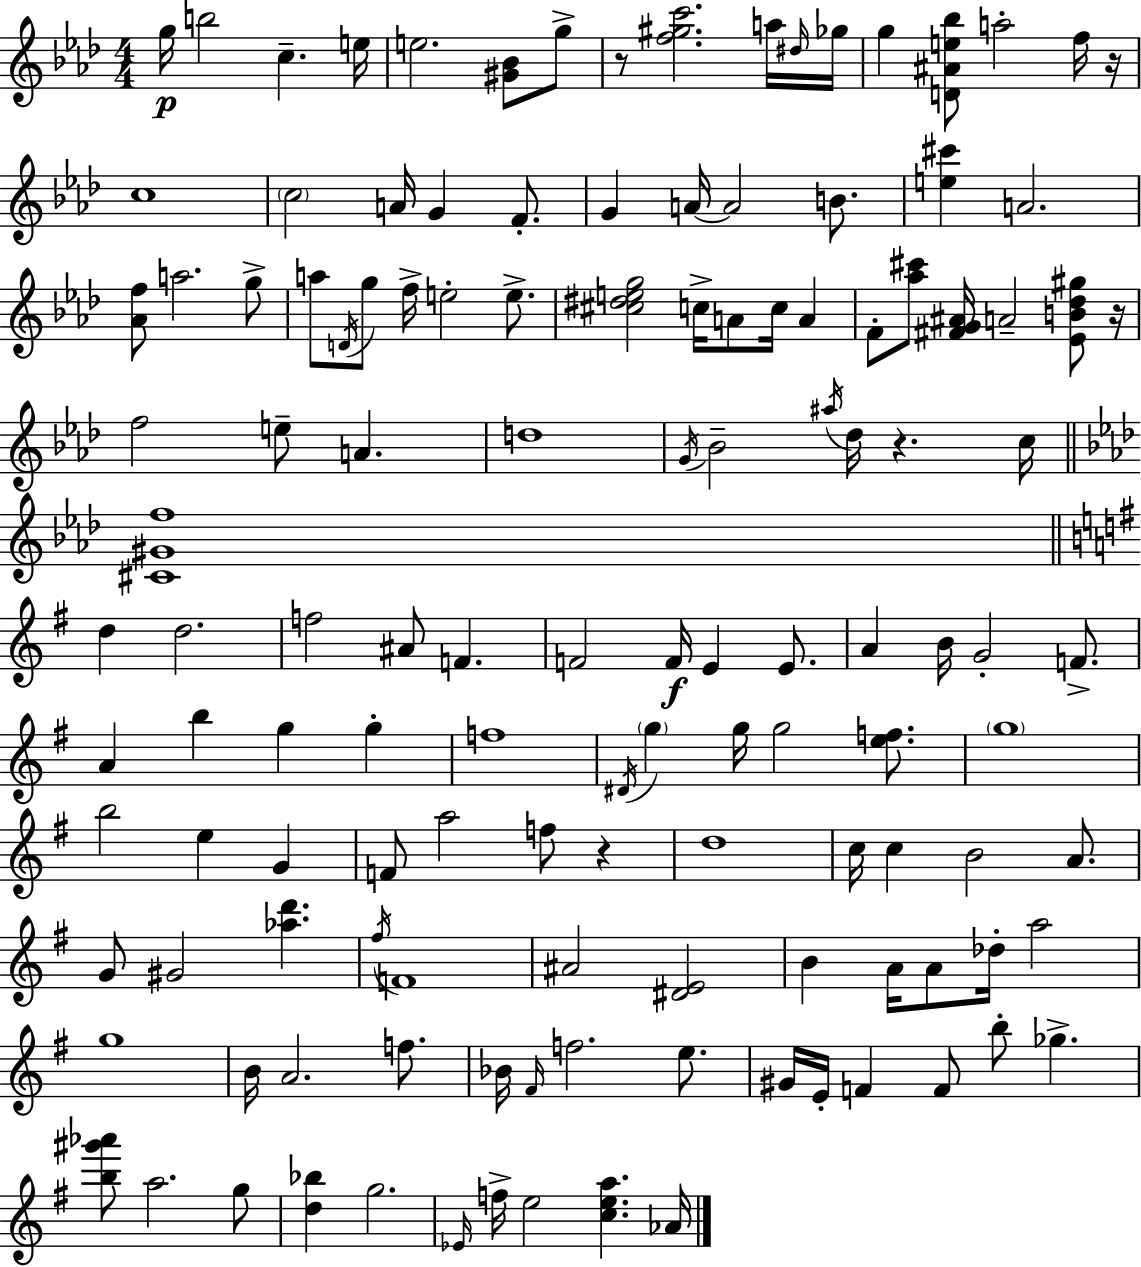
{
  \clef treble
  \numericTimeSignature
  \time 4/4
  \key f \minor
  g''16\p b''2 c''4.-- e''16 | e''2. <gis' bes'>8 g''8-> | r8 <f'' gis'' c'''>2. a''16 \grace { dis''16 } ges''16 | g''4 <d' ais' e'' bes''>8 a''2-. f''16 r16 | \break c''1 | \parenthesize c''2 a'16 g'4 f'8.-. | g'4 a'16~ a'2 b'8. | <e'' cis'''>4 a'2. | \break <aes' f''>8 a''2. g''8-> | a''8 \acciaccatura { d'16 } g''8 f''16-> e''2-. e''8.-> | <cis'' dis'' e'' g''>2 c''16-> a'8 c''16 a'4 | f'8-. <aes'' cis'''>8 <fis' g' ais'>16 a'2-- <ees' b' des'' gis''>8 r16 | \break f''2 e''8-- a'4. | d''1 | \acciaccatura { g'16 } bes'2-- \acciaccatura { ais''16 } des''16 r4. c''16 | \bar "||" \break \key aes \major <cis' gis' f''>1 | \bar "||" \break \key g \major d''4 d''2. | f''2 ais'8 f'4. | f'2 f'16\f e'4 e'8. | a'4 b'16 g'2-. f'8.-> | \break a'4 b''4 g''4 g''4-. | f''1 | \acciaccatura { dis'16 } \parenthesize g''4 g''16 g''2 <e'' f''>8. | \parenthesize g''1 | \break b''2 e''4 g'4 | f'8 a''2 f''8 r4 | d''1 | c''16 c''4 b'2 a'8. | \break g'8 gis'2 <aes'' d'''>4. | \acciaccatura { fis''16 } f'1 | ais'2 <dis' e'>2 | b'4 a'16 a'8 des''16-. a''2 | \break g''1 | b'16 a'2. f''8. | bes'16 \grace { fis'16 } f''2. e''8. | gis'16 e'16-. f'4 f'8 b''8-. ges''4.-> | \break <b'' gis''' aes'''>8 a''2. g''8 | <d'' bes''>4 g''2. | \grace { ees'16 } f''16-> e''2 <c'' e'' a''>4. aes'16 | \bar "|."
}